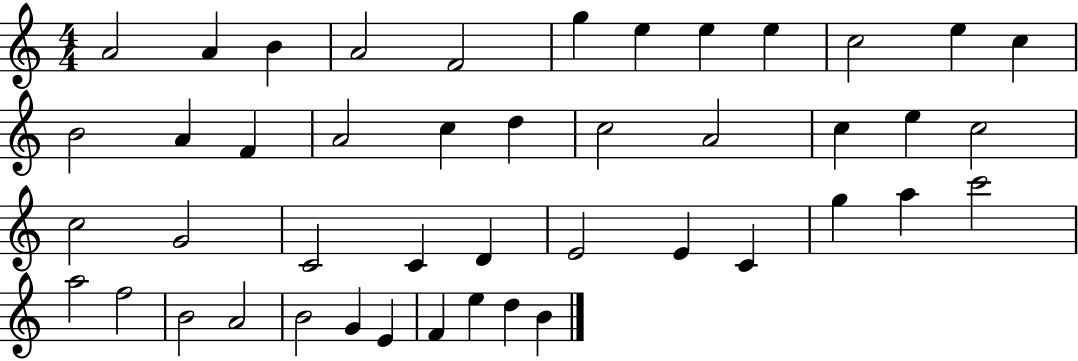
{
  \clef treble
  \numericTimeSignature
  \time 4/4
  \key c \major
  a'2 a'4 b'4 | a'2 f'2 | g''4 e''4 e''4 e''4 | c''2 e''4 c''4 | \break b'2 a'4 f'4 | a'2 c''4 d''4 | c''2 a'2 | c''4 e''4 c''2 | \break c''2 g'2 | c'2 c'4 d'4 | e'2 e'4 c'4 | g''4 a''4 c'''2 | \break a''2 f''2 | b'2 a'2 | b'2 g'4 e'4 | f'4 e''4 d''4 b'4 | \break \bar "|."
}